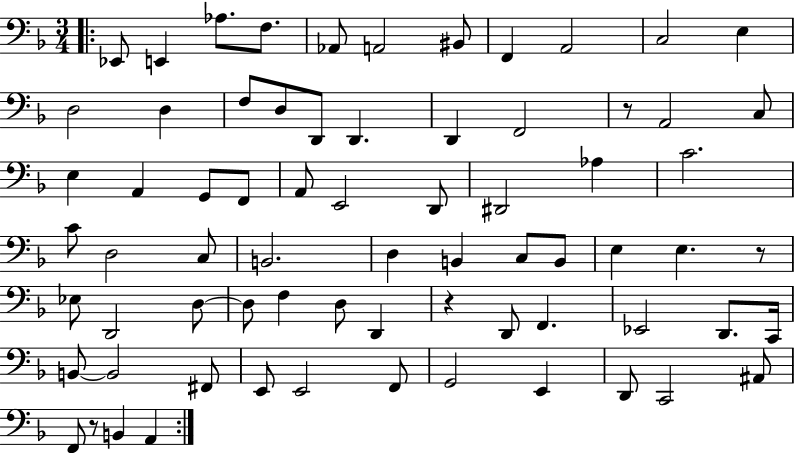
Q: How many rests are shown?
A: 4